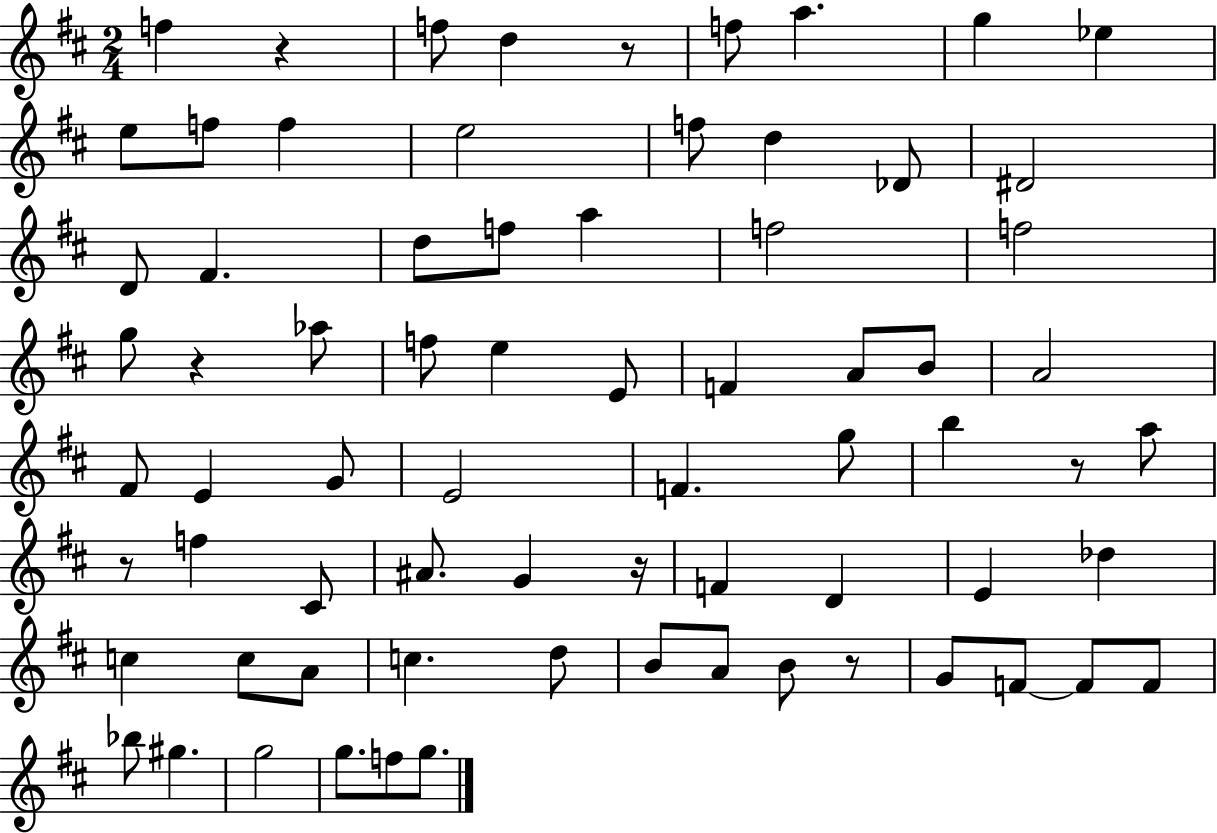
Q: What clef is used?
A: treble